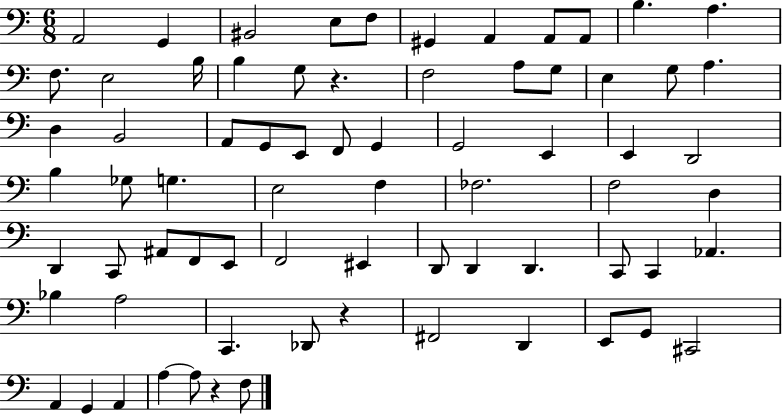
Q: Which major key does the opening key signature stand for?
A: C major